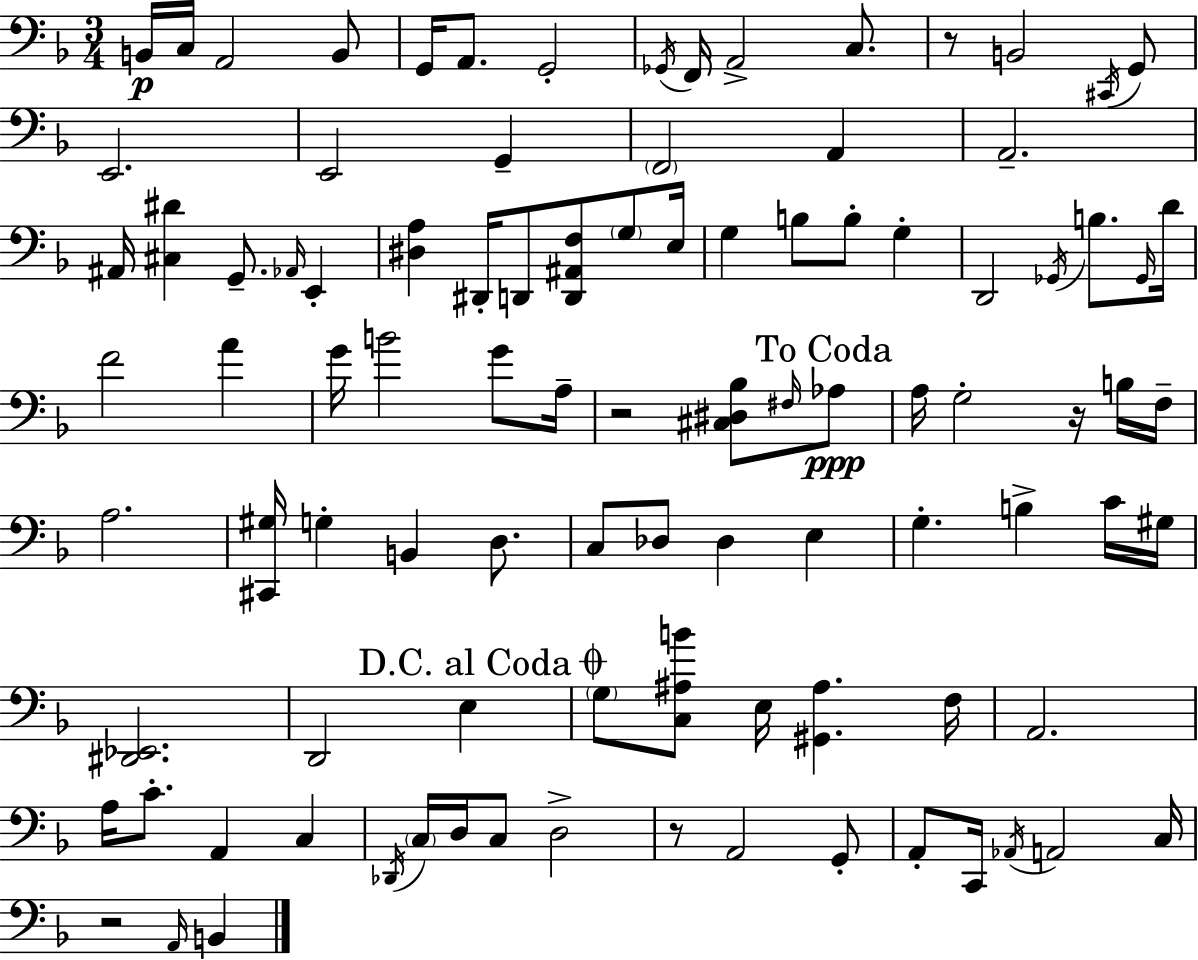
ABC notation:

X:1
T:
M:3/4
L:1/8
K:F clef=bass
!p!=B,,/2 C,/2 A,,4 =B,, | G,,/2 A,,3/2 .G,,4 | {/_G,,/2} F,,/2 !accent!A,,4 C,3/2 | z =B,,4 {/^C,,/2} G,, |
E,,6 | E,,4 !tenuto!G,,2 | F,,4 A,,2 | !tenuto!A,,6 |
^A,,/2 [^C,^D]2 !tenuto!G,,3/2 {_A,,/2} .E,,2 | [^D,A,]2 .^D,,/2 =D,, [=D,,^A,,F,] G, E,/2 | G,2 =B, .=B, .G,2 | D,,4 {/_G,,/2} =B,3/2 {_G,,/2} D/2 |
F4 A2 | G/2 =B4 G !tenuto!A,/2 | z4 [^C,^D,B,] {^F,/2} !ppp!_A, "^To Coda"| A,/2 .G,4 z/2 =B,/2 !tenuto!F,/2 |
A,6 | [^C,,^G,]/2 .=G,2 =B,,2 D,3/2 | C, _D, _D,2 E,2 | .G,3 !accent!=B,2 C/2 ^G,/2 |
[^D,,_E,,]6 | D,,4 E,2 "^D.C. al Coda"| !coda!G, [C,^A,=B] E,/2 [^G,,^A,]3 F,/2 | A,,6 |
A,/2 .C3/2 A,,2 C,2 | {/_D,,/2} C,/2 =D,/2 C, !accent!=D,4 | z A,,4 .G,, | .A,, C,,/2 {/_A,,/2} =A,,4 C,/2 |
z4 {A,,/2} =B,,2 |]